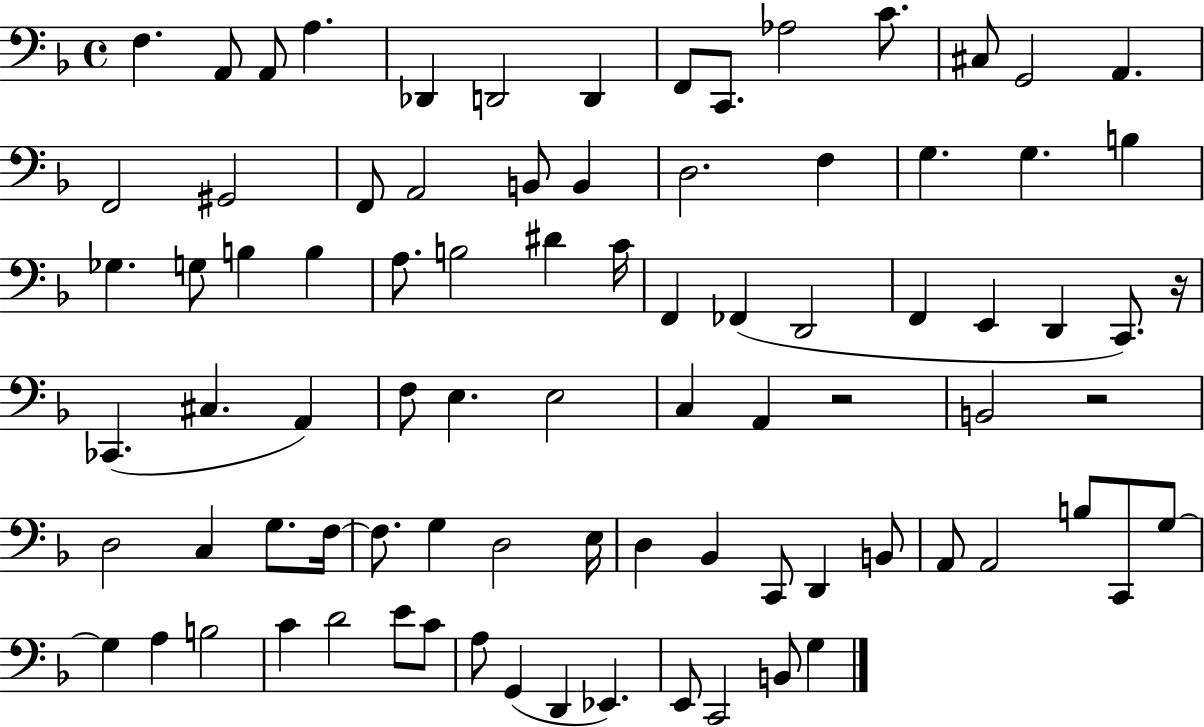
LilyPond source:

{
  \clef bass
  \time 4/4
  \defaultTimeSignature
  \key f \major
  f4. a,8 a,8 a4. | des,4 d,2 d,4 | f,8 c,8. aes2 c'8. | cis8 g,2 a,4. | \break f,2 gis,2 | f,8 a,2 b,8 b,4 | d2. f4 | g4. g4. b4 | \break ges4. g8 b4 b4 | a8. b2 dis'4 c'16 | f,4 fes,4( d,2 | f,4 e,4 d,4 c,8.) r16 | \break ces,4.( cis4. a,4) | f8 e4. e2 | c4 a,4 r2 | b,2 r2 | \break d2 c4 g8. f16~ | f8. g4 d2 e16 | d4 bes,4 c,8 d,4 b,8 | a,8 a,2 b8 c,8 g8~ | \break g4 a4 b2 | c'4 d'2 e'8 c'8 | a8 g,4( d,4 ees,4.) | e,8 c,2 b,8 g4 | \break \bar "|."
}